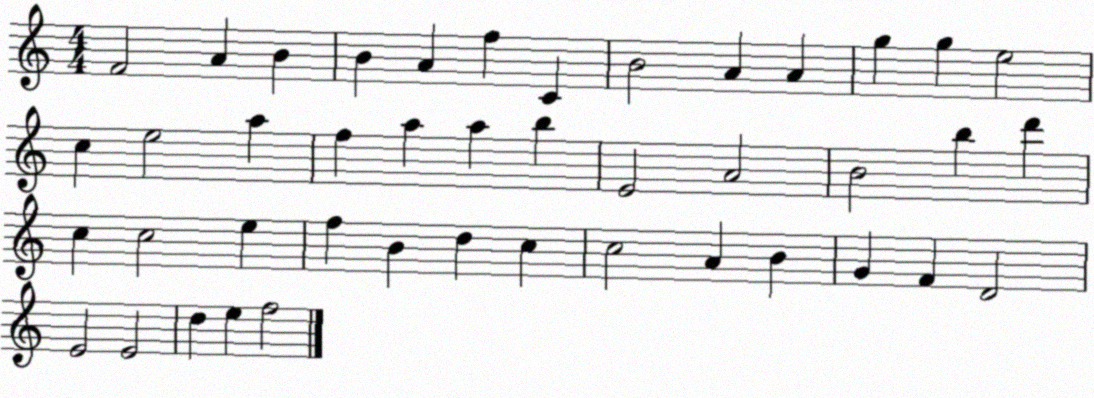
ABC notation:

X:1
T:
M:4/4
L:1/8
K:C
F4 A2 B2 | B2 A2 f2 C2 | B4 A2 A2 | g2 g2 e4 |
c2 e4 a2 | f2 a2 a2 b2 | E4 A4 | B4 b2 d'2 |
c2 c4 e2 | f2 B2 d2 c2 | c4 A2 B2 | G2 F2 D4 |
E4 E4 | d2 e2 f4 |]